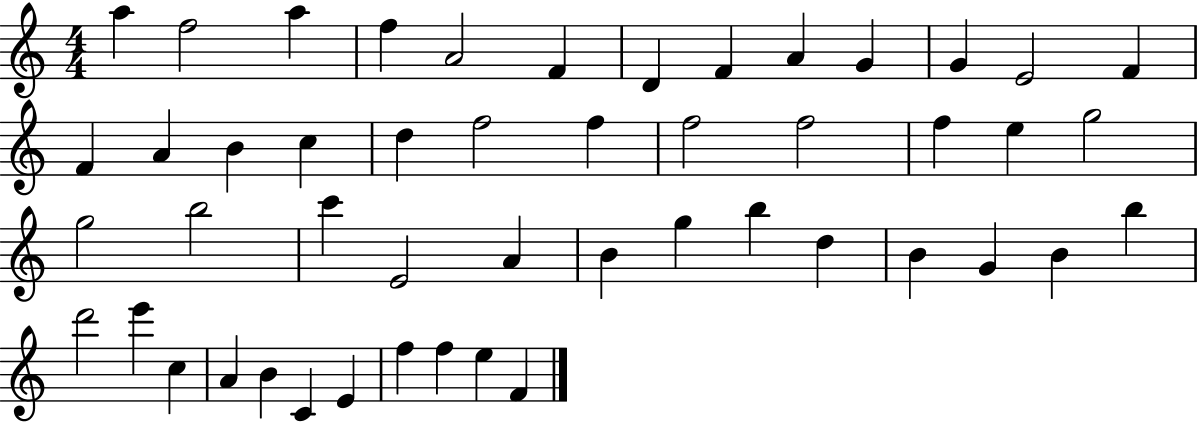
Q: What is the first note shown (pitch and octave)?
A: A5